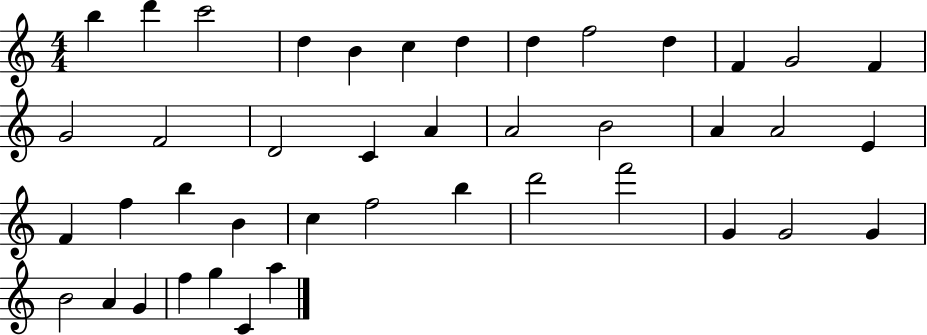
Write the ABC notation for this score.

X:1
T:
M:4/4
L:1/8
K:C
b2 d'2 c'4 | d2 B2 c2 d2 | d2 f4 d2 | F2 G4 F2 |
G4 F4 | D4 C2 A2 | A4 B4 | A2 A4 E2 |
F2 f2 b2 B2 | c2 f4 b2 | d'4 f'4 | G2 G4 G2 |
B4 A2 G2 | f2 g2 C2 a2 |]